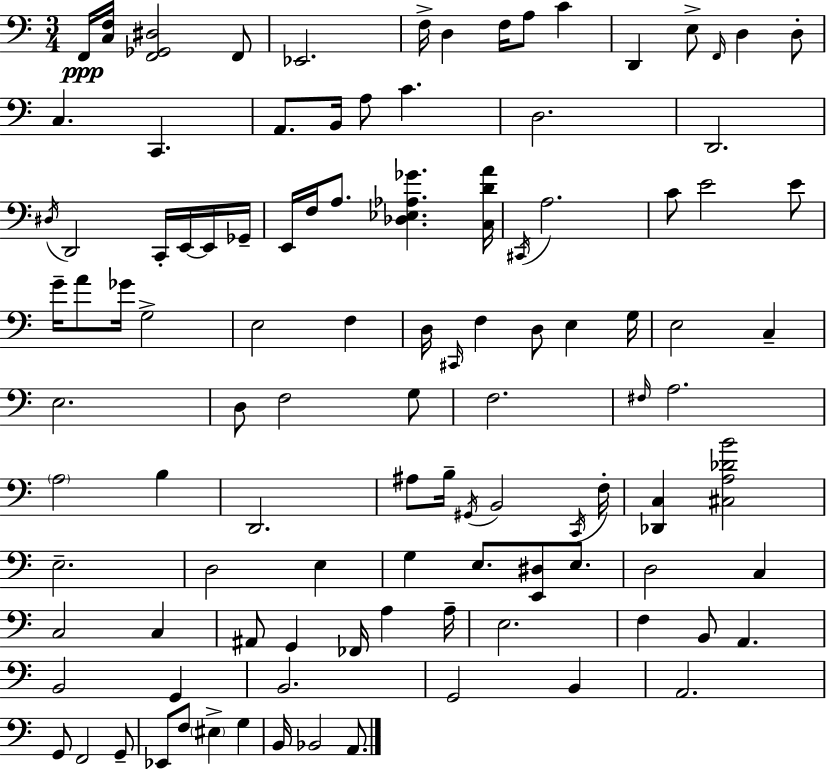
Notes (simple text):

F2/s [C3,F3]/s [F2,Gb2,D#3]/h F2/e Eb2/h. F3/s D3/q F3/s A3/e C4/q D2/q E3/e {F2/s} D3/q D3/e C3/q. C2/q. A2/e. B2/s A3/e C4/q. D3/h. D2/h. {D#3/s} D2/h C2/s E2/s E2/s Gb2/s E2/s F3/s A3/e. [Db3,Eb3,Ab3,Gb4]/q. [C3,D4,A4]/s {C#2/s} A3/h. C4/e E4/h E4/e G4/s A4/e Gb4/s G3/h E3/h F3/q D3/s {C#2/s} F3/q D3/e E3/q G3/s E3/h C3/q E3/h. D3/e F3/h G3/e F3/h. {F#3/s} A3/h. A3/h B3/q D2/h. A#3/e B3/s {G#2/s} B2/h {C2/s} F3/s [Db2,C3]/q [C#3,A3,Db4,B4]/h E3/h. D3/h E3/q G3/q E3/e. [E2,D#3]/e E3/e. D3/h C3/q C3/h C3/q A#2/e G2/q Fb2/s A3/q A3/s E3/h. F3/q B2/e A2/q. B2/h G2/q B2/h. G2/h B2/q A2/h. G2/e F2/h G2/e Eb2/e F3/e E#3/q G3/q B2/s Bb2/h A2/e.